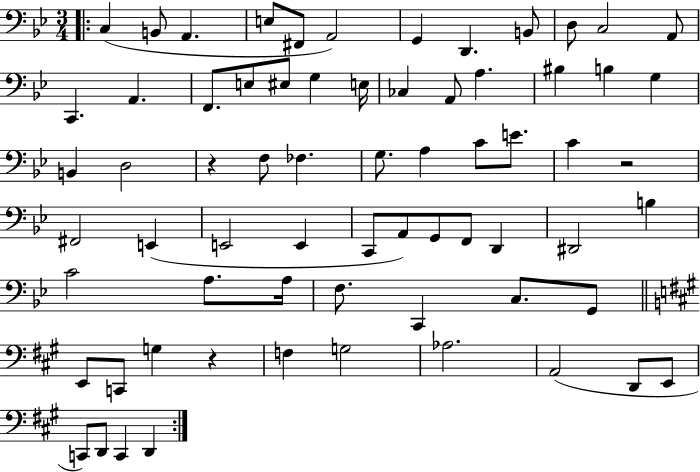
C3/q B2/e A2/q. E3/e F#2/e A2/h G2/q D2/q. B2/e D3/e C3/h A2/e C2/q. A2/q. F2/e. E3/e E#3/e G3/q E3/s Cb3/q A2/e A3/q. B#3/q B3/q G3/q B2/q D3/h R/q F3/e Fb3/q. G3/e. A3/q C4/e E4/e. C4/q R/h F#2/h E2/q E2/h E2/q C2/e A2/e G2/e F2/e D2/q D#2/h B3/q C4/h A3/e. A3/s F3/e. C2/q C3/e. G2/e E2/e C2/e G3/q R/q F3/q G3/h Ab3/h. A2/h D2/e E2/e C2/e D2/e C2/q D2/q